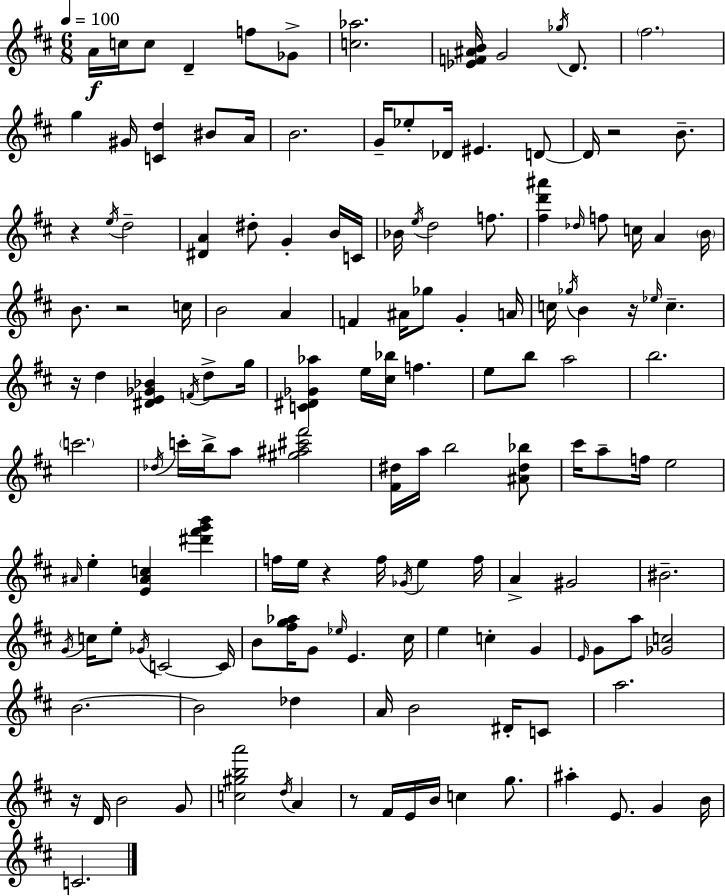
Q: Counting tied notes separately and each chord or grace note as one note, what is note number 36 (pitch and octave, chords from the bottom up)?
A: F5